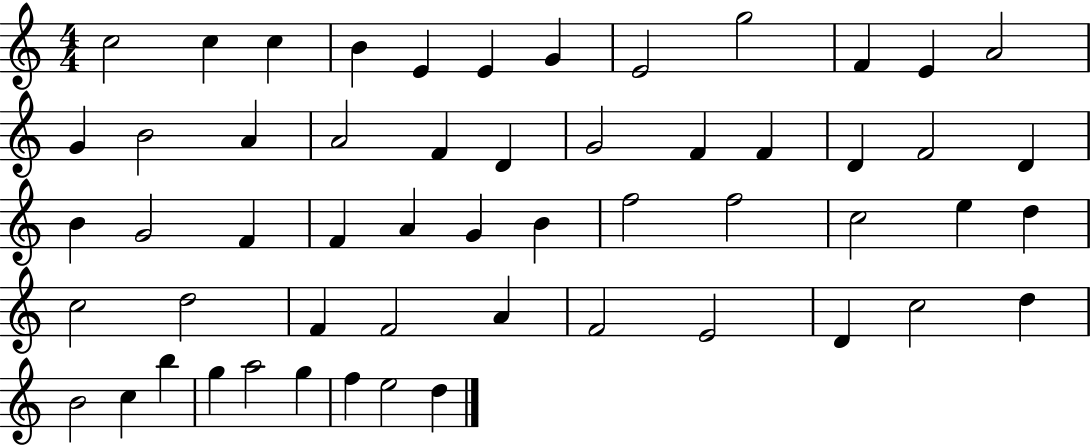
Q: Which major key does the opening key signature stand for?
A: C major